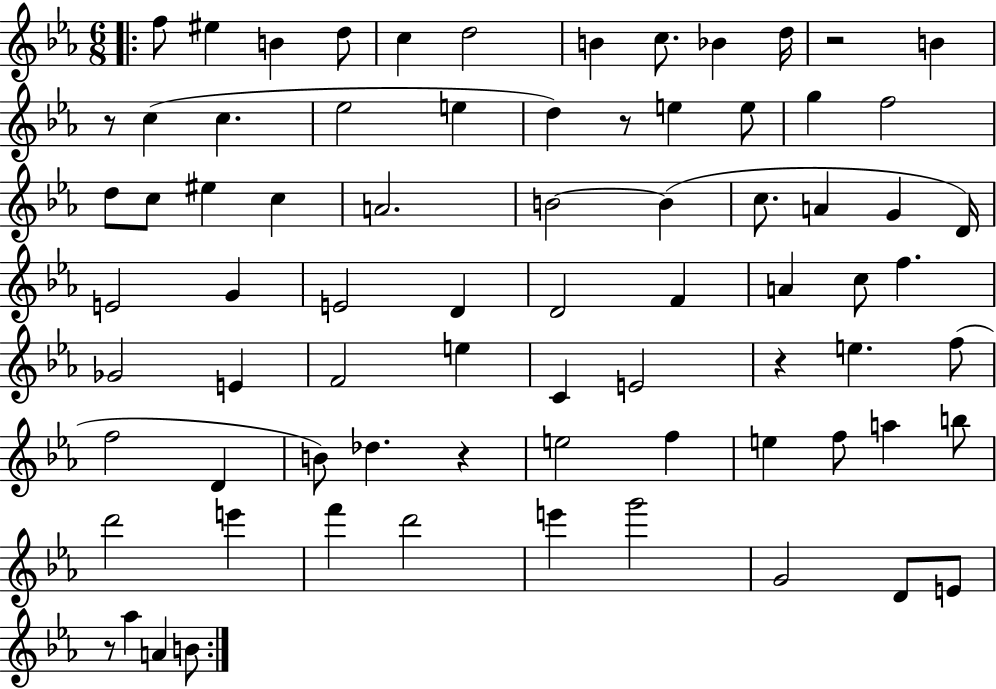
X:1
T:
M:6/8
L:1/8
K:Eb
|: f ^e2 =B2 d | c2 d4 | =B2 c3/2 _B2 d/2 | z4 =B2 |
z (c2 c3 | e4 =e2 | d2) z =e2 =e | g2 f4 |
d c ^e2 c2 | =A6 | =B4- (=B2 | c3/2 =A2 G2 D/2) |
=E4 G2 | =E4 D2 | D4 F2 | =A2 c f3 |
_G4 =E2 | F4 =e2 | C2 =E4 | z2 =e3 (f |
f4 D2 | =B) _d3 z2 | =e4 f2 | =e2 f =a2 =b |
d'4 =e'2 | f'2 d'4 | =e'2 g'4 | G4 D =E |
z a2 =A2 =B :|